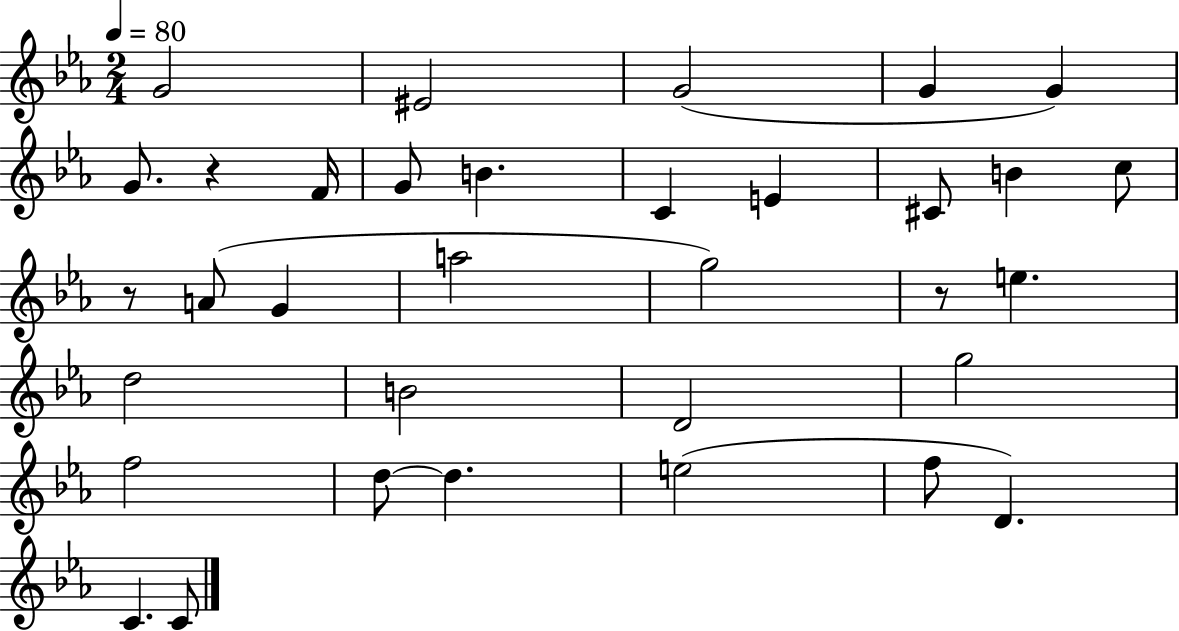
G4/h E#4/h G4/h G4/q G4/q G4/e. R/q F4/s G4/e B4/q. C4/q E4/q C#4/e B4/q C5/e R/e A4/e G4/q A5/h G5/h R/e E5/q. D5/h B4/h D4/h G5/h F5/h D5/e D5/q. E5/h F5/e D4/q. C4/q. C4/e